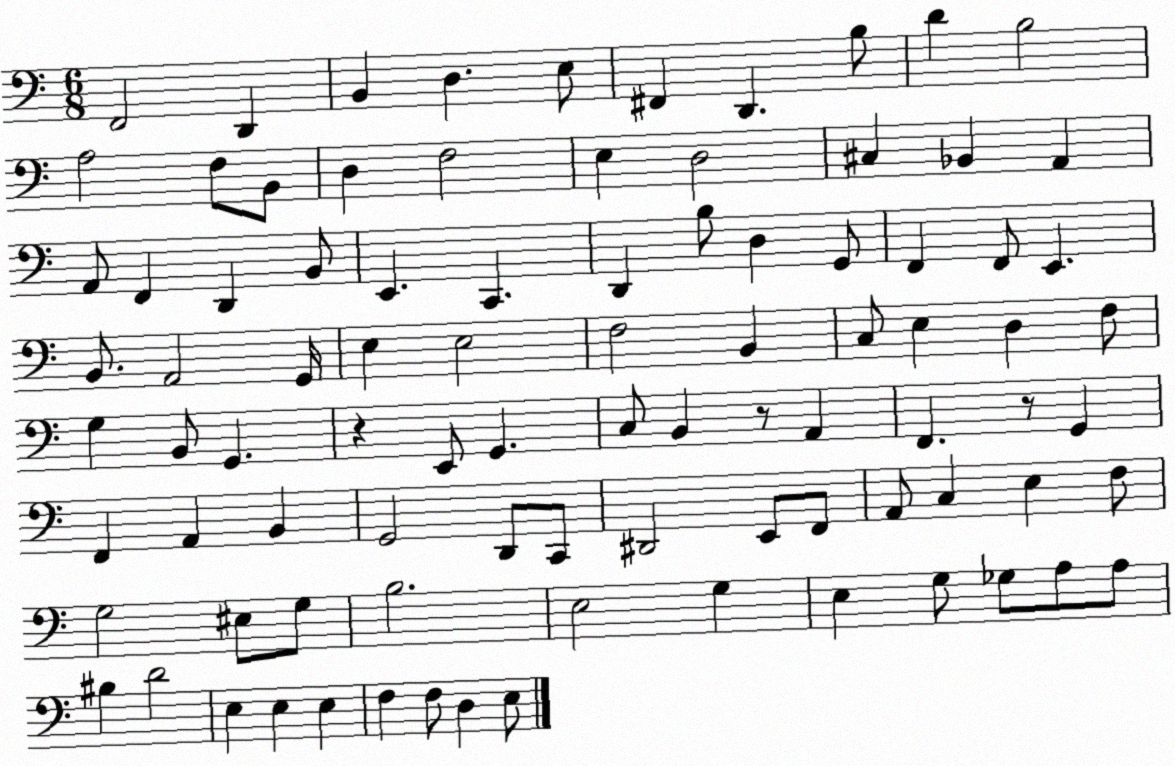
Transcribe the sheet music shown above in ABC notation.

X:1
T:
M:6/8
L:1/8
K:C clef=bass
F,,4 D,,2 | B,,2 D,3 E, | ^F,,2 D,,3 B, | D2 B,4 |
A,4 F, B,, | D,2 F,4 | E,2 D,4 | ^C,2 _B,,2 A,,2 |
A,, F,,2 D,,2 B,, | E,,3 C,,3 | D,,2 B, D,2 G,, | F,,2 F,, E,,3 |
B,,3/2 A,,4 G,,/2 | E,2 E,4 | F,4 B,,2 | C, E,2 D,2 F, |
G,2 B,, G,,3 | z2 E,, G,,3 | C, B,,2 z A,,2 | F,,3 z G,,2 |
F,,2 A,,2 B,,2 | G,,4 D,, C,, | ^D,,4 E,, F,, | A,, C,2 E,2 F, |
G,4 ^E, G, | B,6 | E,4 G,2 | E,2 G, _G, A, A, |
^B,2 D4 | E,2 E,2 E,2 | F,2 F, D,2 E, |]